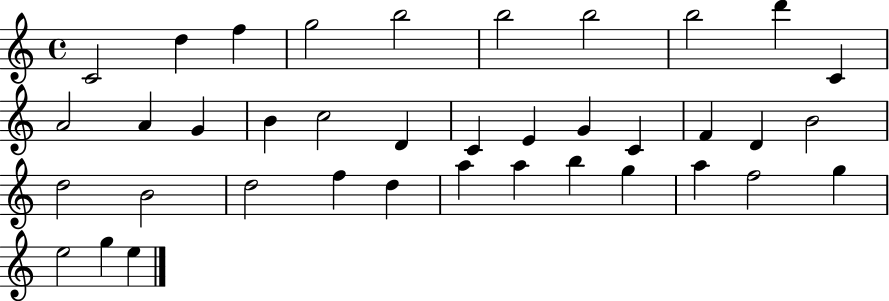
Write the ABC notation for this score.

X:1
T:
M:C
L:1/8
K:C
C4 d2 f2 | g4 b4 | b4 b4 | b4 d'2 C2 |
A4 A2 G2 | B2 c4 D2 | C2 E2 G2 C2 | F2 D2 B4 |
d4 B4 | d4 f2 d2 | a2 a2 b2 g2 | a2 f4 g2 |
e4 g2 e2 |]